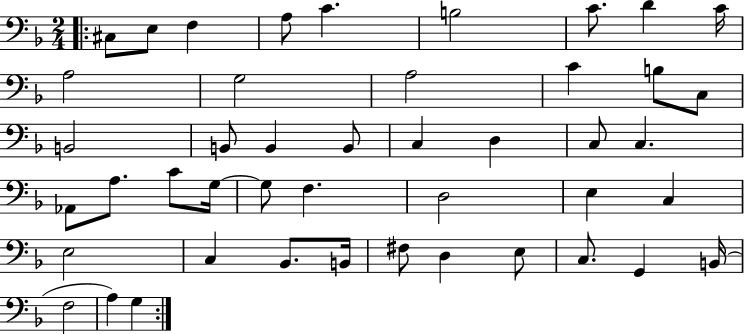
C#3/e E3/e F3/q A3/e C4/q. B3/h C4/e. D4/q C4/s A3/h G3/h A3/h C4/q B3/e C3/e B2/h B2/e B2/q B2/e C3/q D3/q C3/e C3/q. Ab2/e A3/e. C4/e G3/s G3/e F3/q. D3/h E3/q C3/q E3/h C3/q Bb2/e. B2/s F#3/e D3/q E3/e C3/e. G2/q B2/s F3/h A3/q G3/q